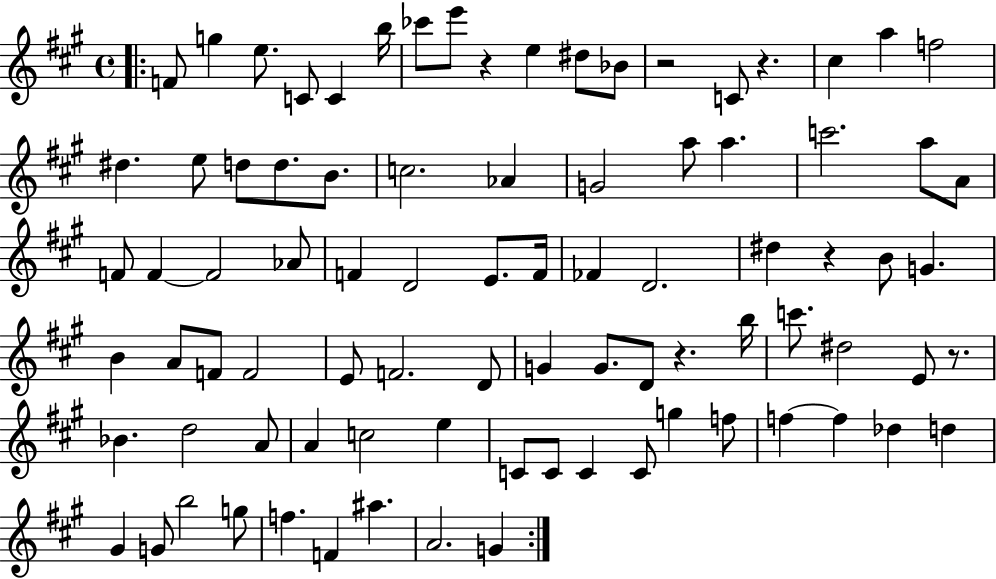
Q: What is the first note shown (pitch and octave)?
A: F4